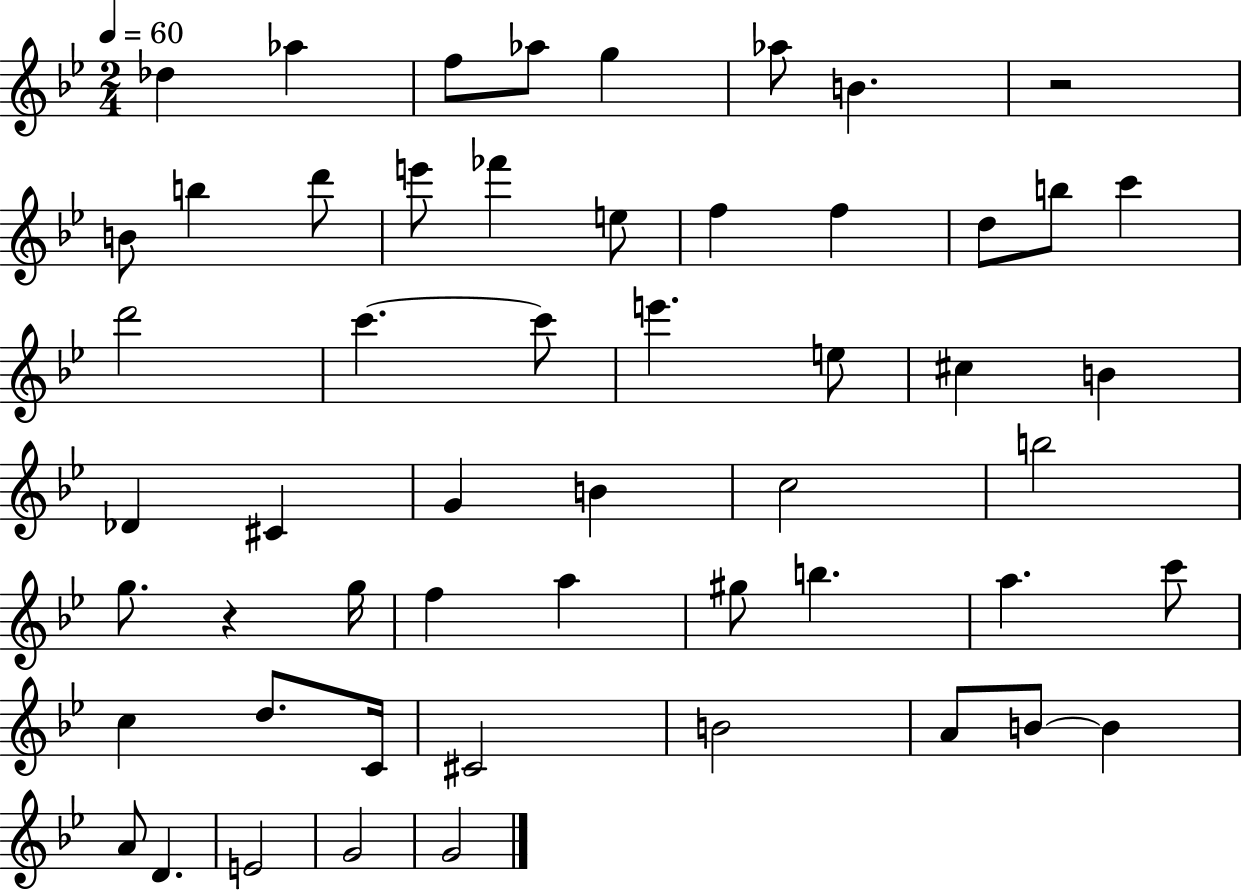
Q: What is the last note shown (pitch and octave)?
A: G4